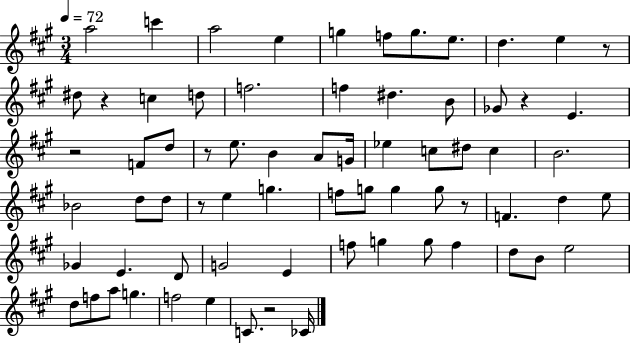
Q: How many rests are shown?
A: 8